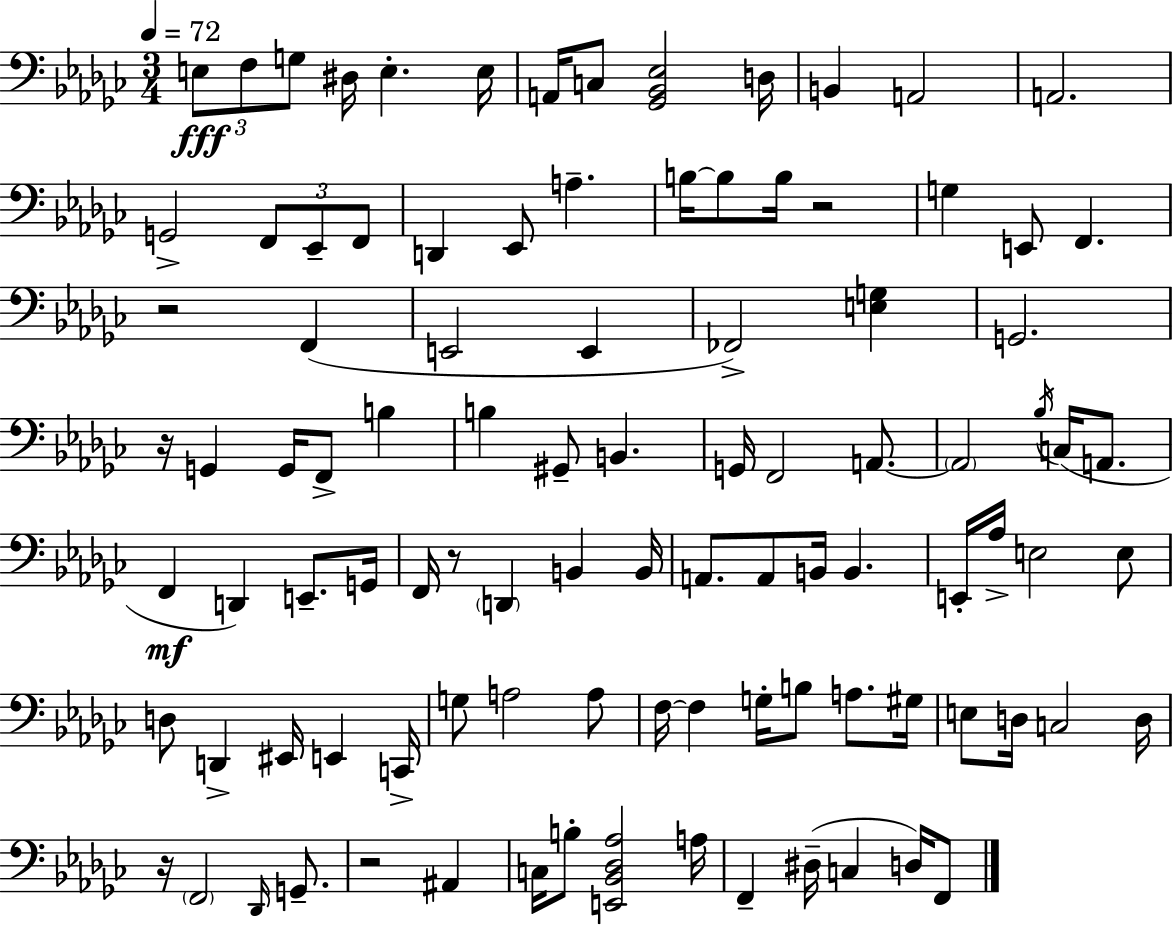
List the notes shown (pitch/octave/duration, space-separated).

3(E3/e F3/e G3/e) D#3/s E3/q. E3/s A2/s C3/e [Gb2,Bb2,Eb3]/h D3/s B2/q A2/h A2/h. G2/h 3(F2/e Eb2/e F2/e) D2/q Eb2/e A3/q. B3/s B3/e B3/s R/h G3/q E2/e F2/q. R/h F2/q E2/h E2/q Fb2/h [E3,G3]/q G2/h. R/s G2/q G2/s F2/e B3/q B3/q G#2/e B2/q. G2/s F2/h A2/e. A2/h {Bb3/s} C3/s A2/e. F2/q D2/q E2/e. G2/s F2/s R/e D2/q B2/q B2/s A2/e. A2/e B2/s B2/q. E2/s Ab3/s E3/h E3/e D3/e D2/q E#2/s E2/q C2/s G3/e A3/h A3/e F3/s F3/q G3/s B3/e A3/e. G#3/s E3/e D3/s C3/h D3/s R/s F2/h {Db2/s} G2/e. R/h A#2/q C3/s B3/e [E2,Bb2,Db3,Ab3]/h A3/s F2/q D#3/s C3/q D3/s F2/e